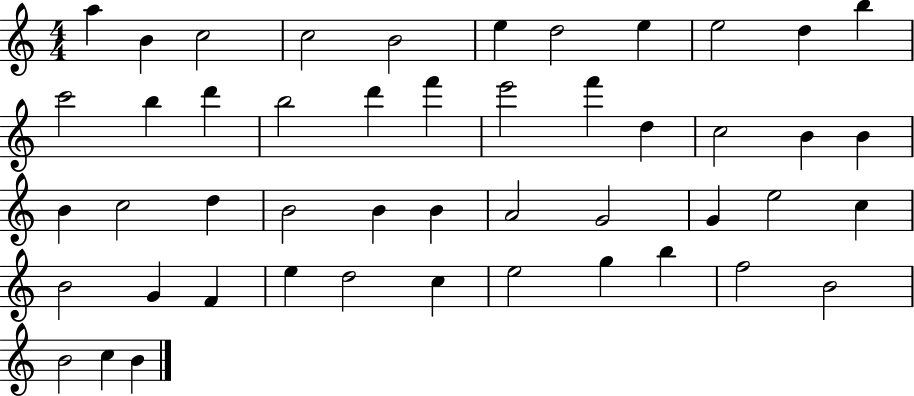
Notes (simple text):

A5/q B4/q C5/h C5/h B4/h E5/q D5/h E5/q E5/h D5/q B5/q C6/h B5/q D6/q B5/h D6/q F6/q E6/h F6/q D5/q C5/h B4/q B4/q B4/q C5/h D5/q B4/h B4/q B4/q A4/h G4/h G4/q E5/h C5/q B4/h G4/q F4/q E5/q D5/h C5/q E5/h G5/q B5/q F5/h B4/h B4/h C5/q B4/q